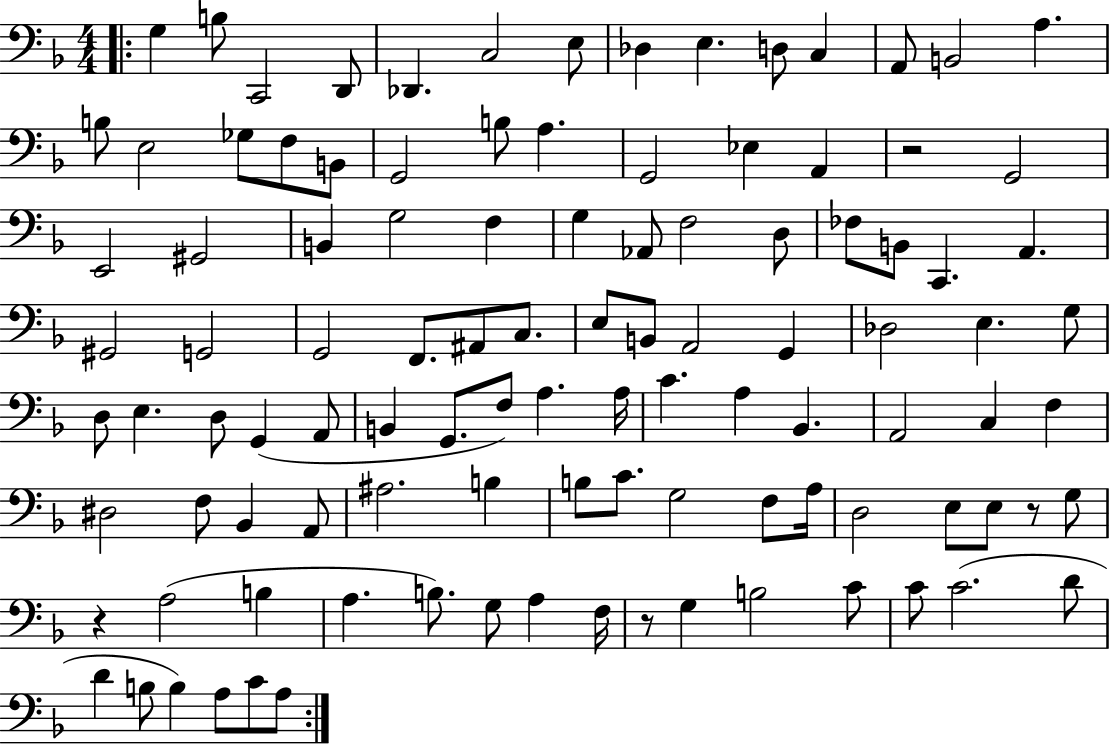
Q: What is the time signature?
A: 4/4